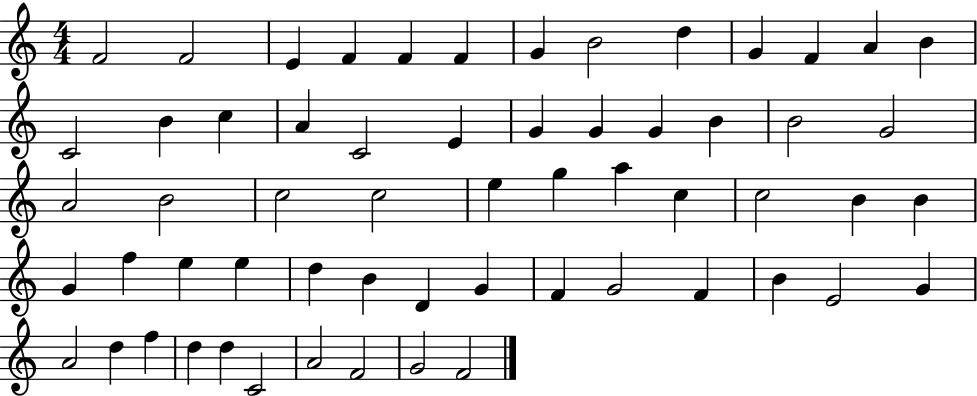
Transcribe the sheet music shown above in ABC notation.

X:1
T:
M:4/4
L:1/8
K:C
F4 F4 | E2 F2 F2 F2 | G2 B4 d2 | G2 F2 A2 B2 |
C4 B2 c2 | A2 C4 E2 | G2 G2 G2 B2 | B4 G4 |
A4 B4 | c4 c4 | e2 g2 a2 c2 | c4 B2 B2 |
G2 f2 e2 e2 | d2 B2 D2 G2 | F2 G4 F2 | B2 E4 G2 |
A4 d2 f2 | d2 d2 C4 | A4 F4 | G4 F4 |]